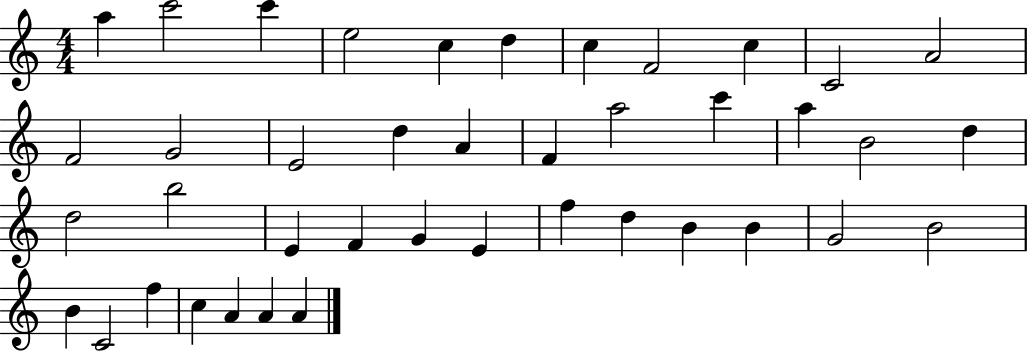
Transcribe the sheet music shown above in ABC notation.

X:1
T:
M:4/4
L:1/8
K:C
a2 c'4 c'2 | e4 c2 d2 | c2 F4 c2 | C4 A4 |
F4 G4 | E4 d2 A2 | F2 a4 c'2 | a2 B4 d2 |
d4 b4 | E2 F2 G2 E2 | f2 d2 B2 B2 | G4 B4 |
B2 C4 f2 | c2 A2 A2 A2 |]